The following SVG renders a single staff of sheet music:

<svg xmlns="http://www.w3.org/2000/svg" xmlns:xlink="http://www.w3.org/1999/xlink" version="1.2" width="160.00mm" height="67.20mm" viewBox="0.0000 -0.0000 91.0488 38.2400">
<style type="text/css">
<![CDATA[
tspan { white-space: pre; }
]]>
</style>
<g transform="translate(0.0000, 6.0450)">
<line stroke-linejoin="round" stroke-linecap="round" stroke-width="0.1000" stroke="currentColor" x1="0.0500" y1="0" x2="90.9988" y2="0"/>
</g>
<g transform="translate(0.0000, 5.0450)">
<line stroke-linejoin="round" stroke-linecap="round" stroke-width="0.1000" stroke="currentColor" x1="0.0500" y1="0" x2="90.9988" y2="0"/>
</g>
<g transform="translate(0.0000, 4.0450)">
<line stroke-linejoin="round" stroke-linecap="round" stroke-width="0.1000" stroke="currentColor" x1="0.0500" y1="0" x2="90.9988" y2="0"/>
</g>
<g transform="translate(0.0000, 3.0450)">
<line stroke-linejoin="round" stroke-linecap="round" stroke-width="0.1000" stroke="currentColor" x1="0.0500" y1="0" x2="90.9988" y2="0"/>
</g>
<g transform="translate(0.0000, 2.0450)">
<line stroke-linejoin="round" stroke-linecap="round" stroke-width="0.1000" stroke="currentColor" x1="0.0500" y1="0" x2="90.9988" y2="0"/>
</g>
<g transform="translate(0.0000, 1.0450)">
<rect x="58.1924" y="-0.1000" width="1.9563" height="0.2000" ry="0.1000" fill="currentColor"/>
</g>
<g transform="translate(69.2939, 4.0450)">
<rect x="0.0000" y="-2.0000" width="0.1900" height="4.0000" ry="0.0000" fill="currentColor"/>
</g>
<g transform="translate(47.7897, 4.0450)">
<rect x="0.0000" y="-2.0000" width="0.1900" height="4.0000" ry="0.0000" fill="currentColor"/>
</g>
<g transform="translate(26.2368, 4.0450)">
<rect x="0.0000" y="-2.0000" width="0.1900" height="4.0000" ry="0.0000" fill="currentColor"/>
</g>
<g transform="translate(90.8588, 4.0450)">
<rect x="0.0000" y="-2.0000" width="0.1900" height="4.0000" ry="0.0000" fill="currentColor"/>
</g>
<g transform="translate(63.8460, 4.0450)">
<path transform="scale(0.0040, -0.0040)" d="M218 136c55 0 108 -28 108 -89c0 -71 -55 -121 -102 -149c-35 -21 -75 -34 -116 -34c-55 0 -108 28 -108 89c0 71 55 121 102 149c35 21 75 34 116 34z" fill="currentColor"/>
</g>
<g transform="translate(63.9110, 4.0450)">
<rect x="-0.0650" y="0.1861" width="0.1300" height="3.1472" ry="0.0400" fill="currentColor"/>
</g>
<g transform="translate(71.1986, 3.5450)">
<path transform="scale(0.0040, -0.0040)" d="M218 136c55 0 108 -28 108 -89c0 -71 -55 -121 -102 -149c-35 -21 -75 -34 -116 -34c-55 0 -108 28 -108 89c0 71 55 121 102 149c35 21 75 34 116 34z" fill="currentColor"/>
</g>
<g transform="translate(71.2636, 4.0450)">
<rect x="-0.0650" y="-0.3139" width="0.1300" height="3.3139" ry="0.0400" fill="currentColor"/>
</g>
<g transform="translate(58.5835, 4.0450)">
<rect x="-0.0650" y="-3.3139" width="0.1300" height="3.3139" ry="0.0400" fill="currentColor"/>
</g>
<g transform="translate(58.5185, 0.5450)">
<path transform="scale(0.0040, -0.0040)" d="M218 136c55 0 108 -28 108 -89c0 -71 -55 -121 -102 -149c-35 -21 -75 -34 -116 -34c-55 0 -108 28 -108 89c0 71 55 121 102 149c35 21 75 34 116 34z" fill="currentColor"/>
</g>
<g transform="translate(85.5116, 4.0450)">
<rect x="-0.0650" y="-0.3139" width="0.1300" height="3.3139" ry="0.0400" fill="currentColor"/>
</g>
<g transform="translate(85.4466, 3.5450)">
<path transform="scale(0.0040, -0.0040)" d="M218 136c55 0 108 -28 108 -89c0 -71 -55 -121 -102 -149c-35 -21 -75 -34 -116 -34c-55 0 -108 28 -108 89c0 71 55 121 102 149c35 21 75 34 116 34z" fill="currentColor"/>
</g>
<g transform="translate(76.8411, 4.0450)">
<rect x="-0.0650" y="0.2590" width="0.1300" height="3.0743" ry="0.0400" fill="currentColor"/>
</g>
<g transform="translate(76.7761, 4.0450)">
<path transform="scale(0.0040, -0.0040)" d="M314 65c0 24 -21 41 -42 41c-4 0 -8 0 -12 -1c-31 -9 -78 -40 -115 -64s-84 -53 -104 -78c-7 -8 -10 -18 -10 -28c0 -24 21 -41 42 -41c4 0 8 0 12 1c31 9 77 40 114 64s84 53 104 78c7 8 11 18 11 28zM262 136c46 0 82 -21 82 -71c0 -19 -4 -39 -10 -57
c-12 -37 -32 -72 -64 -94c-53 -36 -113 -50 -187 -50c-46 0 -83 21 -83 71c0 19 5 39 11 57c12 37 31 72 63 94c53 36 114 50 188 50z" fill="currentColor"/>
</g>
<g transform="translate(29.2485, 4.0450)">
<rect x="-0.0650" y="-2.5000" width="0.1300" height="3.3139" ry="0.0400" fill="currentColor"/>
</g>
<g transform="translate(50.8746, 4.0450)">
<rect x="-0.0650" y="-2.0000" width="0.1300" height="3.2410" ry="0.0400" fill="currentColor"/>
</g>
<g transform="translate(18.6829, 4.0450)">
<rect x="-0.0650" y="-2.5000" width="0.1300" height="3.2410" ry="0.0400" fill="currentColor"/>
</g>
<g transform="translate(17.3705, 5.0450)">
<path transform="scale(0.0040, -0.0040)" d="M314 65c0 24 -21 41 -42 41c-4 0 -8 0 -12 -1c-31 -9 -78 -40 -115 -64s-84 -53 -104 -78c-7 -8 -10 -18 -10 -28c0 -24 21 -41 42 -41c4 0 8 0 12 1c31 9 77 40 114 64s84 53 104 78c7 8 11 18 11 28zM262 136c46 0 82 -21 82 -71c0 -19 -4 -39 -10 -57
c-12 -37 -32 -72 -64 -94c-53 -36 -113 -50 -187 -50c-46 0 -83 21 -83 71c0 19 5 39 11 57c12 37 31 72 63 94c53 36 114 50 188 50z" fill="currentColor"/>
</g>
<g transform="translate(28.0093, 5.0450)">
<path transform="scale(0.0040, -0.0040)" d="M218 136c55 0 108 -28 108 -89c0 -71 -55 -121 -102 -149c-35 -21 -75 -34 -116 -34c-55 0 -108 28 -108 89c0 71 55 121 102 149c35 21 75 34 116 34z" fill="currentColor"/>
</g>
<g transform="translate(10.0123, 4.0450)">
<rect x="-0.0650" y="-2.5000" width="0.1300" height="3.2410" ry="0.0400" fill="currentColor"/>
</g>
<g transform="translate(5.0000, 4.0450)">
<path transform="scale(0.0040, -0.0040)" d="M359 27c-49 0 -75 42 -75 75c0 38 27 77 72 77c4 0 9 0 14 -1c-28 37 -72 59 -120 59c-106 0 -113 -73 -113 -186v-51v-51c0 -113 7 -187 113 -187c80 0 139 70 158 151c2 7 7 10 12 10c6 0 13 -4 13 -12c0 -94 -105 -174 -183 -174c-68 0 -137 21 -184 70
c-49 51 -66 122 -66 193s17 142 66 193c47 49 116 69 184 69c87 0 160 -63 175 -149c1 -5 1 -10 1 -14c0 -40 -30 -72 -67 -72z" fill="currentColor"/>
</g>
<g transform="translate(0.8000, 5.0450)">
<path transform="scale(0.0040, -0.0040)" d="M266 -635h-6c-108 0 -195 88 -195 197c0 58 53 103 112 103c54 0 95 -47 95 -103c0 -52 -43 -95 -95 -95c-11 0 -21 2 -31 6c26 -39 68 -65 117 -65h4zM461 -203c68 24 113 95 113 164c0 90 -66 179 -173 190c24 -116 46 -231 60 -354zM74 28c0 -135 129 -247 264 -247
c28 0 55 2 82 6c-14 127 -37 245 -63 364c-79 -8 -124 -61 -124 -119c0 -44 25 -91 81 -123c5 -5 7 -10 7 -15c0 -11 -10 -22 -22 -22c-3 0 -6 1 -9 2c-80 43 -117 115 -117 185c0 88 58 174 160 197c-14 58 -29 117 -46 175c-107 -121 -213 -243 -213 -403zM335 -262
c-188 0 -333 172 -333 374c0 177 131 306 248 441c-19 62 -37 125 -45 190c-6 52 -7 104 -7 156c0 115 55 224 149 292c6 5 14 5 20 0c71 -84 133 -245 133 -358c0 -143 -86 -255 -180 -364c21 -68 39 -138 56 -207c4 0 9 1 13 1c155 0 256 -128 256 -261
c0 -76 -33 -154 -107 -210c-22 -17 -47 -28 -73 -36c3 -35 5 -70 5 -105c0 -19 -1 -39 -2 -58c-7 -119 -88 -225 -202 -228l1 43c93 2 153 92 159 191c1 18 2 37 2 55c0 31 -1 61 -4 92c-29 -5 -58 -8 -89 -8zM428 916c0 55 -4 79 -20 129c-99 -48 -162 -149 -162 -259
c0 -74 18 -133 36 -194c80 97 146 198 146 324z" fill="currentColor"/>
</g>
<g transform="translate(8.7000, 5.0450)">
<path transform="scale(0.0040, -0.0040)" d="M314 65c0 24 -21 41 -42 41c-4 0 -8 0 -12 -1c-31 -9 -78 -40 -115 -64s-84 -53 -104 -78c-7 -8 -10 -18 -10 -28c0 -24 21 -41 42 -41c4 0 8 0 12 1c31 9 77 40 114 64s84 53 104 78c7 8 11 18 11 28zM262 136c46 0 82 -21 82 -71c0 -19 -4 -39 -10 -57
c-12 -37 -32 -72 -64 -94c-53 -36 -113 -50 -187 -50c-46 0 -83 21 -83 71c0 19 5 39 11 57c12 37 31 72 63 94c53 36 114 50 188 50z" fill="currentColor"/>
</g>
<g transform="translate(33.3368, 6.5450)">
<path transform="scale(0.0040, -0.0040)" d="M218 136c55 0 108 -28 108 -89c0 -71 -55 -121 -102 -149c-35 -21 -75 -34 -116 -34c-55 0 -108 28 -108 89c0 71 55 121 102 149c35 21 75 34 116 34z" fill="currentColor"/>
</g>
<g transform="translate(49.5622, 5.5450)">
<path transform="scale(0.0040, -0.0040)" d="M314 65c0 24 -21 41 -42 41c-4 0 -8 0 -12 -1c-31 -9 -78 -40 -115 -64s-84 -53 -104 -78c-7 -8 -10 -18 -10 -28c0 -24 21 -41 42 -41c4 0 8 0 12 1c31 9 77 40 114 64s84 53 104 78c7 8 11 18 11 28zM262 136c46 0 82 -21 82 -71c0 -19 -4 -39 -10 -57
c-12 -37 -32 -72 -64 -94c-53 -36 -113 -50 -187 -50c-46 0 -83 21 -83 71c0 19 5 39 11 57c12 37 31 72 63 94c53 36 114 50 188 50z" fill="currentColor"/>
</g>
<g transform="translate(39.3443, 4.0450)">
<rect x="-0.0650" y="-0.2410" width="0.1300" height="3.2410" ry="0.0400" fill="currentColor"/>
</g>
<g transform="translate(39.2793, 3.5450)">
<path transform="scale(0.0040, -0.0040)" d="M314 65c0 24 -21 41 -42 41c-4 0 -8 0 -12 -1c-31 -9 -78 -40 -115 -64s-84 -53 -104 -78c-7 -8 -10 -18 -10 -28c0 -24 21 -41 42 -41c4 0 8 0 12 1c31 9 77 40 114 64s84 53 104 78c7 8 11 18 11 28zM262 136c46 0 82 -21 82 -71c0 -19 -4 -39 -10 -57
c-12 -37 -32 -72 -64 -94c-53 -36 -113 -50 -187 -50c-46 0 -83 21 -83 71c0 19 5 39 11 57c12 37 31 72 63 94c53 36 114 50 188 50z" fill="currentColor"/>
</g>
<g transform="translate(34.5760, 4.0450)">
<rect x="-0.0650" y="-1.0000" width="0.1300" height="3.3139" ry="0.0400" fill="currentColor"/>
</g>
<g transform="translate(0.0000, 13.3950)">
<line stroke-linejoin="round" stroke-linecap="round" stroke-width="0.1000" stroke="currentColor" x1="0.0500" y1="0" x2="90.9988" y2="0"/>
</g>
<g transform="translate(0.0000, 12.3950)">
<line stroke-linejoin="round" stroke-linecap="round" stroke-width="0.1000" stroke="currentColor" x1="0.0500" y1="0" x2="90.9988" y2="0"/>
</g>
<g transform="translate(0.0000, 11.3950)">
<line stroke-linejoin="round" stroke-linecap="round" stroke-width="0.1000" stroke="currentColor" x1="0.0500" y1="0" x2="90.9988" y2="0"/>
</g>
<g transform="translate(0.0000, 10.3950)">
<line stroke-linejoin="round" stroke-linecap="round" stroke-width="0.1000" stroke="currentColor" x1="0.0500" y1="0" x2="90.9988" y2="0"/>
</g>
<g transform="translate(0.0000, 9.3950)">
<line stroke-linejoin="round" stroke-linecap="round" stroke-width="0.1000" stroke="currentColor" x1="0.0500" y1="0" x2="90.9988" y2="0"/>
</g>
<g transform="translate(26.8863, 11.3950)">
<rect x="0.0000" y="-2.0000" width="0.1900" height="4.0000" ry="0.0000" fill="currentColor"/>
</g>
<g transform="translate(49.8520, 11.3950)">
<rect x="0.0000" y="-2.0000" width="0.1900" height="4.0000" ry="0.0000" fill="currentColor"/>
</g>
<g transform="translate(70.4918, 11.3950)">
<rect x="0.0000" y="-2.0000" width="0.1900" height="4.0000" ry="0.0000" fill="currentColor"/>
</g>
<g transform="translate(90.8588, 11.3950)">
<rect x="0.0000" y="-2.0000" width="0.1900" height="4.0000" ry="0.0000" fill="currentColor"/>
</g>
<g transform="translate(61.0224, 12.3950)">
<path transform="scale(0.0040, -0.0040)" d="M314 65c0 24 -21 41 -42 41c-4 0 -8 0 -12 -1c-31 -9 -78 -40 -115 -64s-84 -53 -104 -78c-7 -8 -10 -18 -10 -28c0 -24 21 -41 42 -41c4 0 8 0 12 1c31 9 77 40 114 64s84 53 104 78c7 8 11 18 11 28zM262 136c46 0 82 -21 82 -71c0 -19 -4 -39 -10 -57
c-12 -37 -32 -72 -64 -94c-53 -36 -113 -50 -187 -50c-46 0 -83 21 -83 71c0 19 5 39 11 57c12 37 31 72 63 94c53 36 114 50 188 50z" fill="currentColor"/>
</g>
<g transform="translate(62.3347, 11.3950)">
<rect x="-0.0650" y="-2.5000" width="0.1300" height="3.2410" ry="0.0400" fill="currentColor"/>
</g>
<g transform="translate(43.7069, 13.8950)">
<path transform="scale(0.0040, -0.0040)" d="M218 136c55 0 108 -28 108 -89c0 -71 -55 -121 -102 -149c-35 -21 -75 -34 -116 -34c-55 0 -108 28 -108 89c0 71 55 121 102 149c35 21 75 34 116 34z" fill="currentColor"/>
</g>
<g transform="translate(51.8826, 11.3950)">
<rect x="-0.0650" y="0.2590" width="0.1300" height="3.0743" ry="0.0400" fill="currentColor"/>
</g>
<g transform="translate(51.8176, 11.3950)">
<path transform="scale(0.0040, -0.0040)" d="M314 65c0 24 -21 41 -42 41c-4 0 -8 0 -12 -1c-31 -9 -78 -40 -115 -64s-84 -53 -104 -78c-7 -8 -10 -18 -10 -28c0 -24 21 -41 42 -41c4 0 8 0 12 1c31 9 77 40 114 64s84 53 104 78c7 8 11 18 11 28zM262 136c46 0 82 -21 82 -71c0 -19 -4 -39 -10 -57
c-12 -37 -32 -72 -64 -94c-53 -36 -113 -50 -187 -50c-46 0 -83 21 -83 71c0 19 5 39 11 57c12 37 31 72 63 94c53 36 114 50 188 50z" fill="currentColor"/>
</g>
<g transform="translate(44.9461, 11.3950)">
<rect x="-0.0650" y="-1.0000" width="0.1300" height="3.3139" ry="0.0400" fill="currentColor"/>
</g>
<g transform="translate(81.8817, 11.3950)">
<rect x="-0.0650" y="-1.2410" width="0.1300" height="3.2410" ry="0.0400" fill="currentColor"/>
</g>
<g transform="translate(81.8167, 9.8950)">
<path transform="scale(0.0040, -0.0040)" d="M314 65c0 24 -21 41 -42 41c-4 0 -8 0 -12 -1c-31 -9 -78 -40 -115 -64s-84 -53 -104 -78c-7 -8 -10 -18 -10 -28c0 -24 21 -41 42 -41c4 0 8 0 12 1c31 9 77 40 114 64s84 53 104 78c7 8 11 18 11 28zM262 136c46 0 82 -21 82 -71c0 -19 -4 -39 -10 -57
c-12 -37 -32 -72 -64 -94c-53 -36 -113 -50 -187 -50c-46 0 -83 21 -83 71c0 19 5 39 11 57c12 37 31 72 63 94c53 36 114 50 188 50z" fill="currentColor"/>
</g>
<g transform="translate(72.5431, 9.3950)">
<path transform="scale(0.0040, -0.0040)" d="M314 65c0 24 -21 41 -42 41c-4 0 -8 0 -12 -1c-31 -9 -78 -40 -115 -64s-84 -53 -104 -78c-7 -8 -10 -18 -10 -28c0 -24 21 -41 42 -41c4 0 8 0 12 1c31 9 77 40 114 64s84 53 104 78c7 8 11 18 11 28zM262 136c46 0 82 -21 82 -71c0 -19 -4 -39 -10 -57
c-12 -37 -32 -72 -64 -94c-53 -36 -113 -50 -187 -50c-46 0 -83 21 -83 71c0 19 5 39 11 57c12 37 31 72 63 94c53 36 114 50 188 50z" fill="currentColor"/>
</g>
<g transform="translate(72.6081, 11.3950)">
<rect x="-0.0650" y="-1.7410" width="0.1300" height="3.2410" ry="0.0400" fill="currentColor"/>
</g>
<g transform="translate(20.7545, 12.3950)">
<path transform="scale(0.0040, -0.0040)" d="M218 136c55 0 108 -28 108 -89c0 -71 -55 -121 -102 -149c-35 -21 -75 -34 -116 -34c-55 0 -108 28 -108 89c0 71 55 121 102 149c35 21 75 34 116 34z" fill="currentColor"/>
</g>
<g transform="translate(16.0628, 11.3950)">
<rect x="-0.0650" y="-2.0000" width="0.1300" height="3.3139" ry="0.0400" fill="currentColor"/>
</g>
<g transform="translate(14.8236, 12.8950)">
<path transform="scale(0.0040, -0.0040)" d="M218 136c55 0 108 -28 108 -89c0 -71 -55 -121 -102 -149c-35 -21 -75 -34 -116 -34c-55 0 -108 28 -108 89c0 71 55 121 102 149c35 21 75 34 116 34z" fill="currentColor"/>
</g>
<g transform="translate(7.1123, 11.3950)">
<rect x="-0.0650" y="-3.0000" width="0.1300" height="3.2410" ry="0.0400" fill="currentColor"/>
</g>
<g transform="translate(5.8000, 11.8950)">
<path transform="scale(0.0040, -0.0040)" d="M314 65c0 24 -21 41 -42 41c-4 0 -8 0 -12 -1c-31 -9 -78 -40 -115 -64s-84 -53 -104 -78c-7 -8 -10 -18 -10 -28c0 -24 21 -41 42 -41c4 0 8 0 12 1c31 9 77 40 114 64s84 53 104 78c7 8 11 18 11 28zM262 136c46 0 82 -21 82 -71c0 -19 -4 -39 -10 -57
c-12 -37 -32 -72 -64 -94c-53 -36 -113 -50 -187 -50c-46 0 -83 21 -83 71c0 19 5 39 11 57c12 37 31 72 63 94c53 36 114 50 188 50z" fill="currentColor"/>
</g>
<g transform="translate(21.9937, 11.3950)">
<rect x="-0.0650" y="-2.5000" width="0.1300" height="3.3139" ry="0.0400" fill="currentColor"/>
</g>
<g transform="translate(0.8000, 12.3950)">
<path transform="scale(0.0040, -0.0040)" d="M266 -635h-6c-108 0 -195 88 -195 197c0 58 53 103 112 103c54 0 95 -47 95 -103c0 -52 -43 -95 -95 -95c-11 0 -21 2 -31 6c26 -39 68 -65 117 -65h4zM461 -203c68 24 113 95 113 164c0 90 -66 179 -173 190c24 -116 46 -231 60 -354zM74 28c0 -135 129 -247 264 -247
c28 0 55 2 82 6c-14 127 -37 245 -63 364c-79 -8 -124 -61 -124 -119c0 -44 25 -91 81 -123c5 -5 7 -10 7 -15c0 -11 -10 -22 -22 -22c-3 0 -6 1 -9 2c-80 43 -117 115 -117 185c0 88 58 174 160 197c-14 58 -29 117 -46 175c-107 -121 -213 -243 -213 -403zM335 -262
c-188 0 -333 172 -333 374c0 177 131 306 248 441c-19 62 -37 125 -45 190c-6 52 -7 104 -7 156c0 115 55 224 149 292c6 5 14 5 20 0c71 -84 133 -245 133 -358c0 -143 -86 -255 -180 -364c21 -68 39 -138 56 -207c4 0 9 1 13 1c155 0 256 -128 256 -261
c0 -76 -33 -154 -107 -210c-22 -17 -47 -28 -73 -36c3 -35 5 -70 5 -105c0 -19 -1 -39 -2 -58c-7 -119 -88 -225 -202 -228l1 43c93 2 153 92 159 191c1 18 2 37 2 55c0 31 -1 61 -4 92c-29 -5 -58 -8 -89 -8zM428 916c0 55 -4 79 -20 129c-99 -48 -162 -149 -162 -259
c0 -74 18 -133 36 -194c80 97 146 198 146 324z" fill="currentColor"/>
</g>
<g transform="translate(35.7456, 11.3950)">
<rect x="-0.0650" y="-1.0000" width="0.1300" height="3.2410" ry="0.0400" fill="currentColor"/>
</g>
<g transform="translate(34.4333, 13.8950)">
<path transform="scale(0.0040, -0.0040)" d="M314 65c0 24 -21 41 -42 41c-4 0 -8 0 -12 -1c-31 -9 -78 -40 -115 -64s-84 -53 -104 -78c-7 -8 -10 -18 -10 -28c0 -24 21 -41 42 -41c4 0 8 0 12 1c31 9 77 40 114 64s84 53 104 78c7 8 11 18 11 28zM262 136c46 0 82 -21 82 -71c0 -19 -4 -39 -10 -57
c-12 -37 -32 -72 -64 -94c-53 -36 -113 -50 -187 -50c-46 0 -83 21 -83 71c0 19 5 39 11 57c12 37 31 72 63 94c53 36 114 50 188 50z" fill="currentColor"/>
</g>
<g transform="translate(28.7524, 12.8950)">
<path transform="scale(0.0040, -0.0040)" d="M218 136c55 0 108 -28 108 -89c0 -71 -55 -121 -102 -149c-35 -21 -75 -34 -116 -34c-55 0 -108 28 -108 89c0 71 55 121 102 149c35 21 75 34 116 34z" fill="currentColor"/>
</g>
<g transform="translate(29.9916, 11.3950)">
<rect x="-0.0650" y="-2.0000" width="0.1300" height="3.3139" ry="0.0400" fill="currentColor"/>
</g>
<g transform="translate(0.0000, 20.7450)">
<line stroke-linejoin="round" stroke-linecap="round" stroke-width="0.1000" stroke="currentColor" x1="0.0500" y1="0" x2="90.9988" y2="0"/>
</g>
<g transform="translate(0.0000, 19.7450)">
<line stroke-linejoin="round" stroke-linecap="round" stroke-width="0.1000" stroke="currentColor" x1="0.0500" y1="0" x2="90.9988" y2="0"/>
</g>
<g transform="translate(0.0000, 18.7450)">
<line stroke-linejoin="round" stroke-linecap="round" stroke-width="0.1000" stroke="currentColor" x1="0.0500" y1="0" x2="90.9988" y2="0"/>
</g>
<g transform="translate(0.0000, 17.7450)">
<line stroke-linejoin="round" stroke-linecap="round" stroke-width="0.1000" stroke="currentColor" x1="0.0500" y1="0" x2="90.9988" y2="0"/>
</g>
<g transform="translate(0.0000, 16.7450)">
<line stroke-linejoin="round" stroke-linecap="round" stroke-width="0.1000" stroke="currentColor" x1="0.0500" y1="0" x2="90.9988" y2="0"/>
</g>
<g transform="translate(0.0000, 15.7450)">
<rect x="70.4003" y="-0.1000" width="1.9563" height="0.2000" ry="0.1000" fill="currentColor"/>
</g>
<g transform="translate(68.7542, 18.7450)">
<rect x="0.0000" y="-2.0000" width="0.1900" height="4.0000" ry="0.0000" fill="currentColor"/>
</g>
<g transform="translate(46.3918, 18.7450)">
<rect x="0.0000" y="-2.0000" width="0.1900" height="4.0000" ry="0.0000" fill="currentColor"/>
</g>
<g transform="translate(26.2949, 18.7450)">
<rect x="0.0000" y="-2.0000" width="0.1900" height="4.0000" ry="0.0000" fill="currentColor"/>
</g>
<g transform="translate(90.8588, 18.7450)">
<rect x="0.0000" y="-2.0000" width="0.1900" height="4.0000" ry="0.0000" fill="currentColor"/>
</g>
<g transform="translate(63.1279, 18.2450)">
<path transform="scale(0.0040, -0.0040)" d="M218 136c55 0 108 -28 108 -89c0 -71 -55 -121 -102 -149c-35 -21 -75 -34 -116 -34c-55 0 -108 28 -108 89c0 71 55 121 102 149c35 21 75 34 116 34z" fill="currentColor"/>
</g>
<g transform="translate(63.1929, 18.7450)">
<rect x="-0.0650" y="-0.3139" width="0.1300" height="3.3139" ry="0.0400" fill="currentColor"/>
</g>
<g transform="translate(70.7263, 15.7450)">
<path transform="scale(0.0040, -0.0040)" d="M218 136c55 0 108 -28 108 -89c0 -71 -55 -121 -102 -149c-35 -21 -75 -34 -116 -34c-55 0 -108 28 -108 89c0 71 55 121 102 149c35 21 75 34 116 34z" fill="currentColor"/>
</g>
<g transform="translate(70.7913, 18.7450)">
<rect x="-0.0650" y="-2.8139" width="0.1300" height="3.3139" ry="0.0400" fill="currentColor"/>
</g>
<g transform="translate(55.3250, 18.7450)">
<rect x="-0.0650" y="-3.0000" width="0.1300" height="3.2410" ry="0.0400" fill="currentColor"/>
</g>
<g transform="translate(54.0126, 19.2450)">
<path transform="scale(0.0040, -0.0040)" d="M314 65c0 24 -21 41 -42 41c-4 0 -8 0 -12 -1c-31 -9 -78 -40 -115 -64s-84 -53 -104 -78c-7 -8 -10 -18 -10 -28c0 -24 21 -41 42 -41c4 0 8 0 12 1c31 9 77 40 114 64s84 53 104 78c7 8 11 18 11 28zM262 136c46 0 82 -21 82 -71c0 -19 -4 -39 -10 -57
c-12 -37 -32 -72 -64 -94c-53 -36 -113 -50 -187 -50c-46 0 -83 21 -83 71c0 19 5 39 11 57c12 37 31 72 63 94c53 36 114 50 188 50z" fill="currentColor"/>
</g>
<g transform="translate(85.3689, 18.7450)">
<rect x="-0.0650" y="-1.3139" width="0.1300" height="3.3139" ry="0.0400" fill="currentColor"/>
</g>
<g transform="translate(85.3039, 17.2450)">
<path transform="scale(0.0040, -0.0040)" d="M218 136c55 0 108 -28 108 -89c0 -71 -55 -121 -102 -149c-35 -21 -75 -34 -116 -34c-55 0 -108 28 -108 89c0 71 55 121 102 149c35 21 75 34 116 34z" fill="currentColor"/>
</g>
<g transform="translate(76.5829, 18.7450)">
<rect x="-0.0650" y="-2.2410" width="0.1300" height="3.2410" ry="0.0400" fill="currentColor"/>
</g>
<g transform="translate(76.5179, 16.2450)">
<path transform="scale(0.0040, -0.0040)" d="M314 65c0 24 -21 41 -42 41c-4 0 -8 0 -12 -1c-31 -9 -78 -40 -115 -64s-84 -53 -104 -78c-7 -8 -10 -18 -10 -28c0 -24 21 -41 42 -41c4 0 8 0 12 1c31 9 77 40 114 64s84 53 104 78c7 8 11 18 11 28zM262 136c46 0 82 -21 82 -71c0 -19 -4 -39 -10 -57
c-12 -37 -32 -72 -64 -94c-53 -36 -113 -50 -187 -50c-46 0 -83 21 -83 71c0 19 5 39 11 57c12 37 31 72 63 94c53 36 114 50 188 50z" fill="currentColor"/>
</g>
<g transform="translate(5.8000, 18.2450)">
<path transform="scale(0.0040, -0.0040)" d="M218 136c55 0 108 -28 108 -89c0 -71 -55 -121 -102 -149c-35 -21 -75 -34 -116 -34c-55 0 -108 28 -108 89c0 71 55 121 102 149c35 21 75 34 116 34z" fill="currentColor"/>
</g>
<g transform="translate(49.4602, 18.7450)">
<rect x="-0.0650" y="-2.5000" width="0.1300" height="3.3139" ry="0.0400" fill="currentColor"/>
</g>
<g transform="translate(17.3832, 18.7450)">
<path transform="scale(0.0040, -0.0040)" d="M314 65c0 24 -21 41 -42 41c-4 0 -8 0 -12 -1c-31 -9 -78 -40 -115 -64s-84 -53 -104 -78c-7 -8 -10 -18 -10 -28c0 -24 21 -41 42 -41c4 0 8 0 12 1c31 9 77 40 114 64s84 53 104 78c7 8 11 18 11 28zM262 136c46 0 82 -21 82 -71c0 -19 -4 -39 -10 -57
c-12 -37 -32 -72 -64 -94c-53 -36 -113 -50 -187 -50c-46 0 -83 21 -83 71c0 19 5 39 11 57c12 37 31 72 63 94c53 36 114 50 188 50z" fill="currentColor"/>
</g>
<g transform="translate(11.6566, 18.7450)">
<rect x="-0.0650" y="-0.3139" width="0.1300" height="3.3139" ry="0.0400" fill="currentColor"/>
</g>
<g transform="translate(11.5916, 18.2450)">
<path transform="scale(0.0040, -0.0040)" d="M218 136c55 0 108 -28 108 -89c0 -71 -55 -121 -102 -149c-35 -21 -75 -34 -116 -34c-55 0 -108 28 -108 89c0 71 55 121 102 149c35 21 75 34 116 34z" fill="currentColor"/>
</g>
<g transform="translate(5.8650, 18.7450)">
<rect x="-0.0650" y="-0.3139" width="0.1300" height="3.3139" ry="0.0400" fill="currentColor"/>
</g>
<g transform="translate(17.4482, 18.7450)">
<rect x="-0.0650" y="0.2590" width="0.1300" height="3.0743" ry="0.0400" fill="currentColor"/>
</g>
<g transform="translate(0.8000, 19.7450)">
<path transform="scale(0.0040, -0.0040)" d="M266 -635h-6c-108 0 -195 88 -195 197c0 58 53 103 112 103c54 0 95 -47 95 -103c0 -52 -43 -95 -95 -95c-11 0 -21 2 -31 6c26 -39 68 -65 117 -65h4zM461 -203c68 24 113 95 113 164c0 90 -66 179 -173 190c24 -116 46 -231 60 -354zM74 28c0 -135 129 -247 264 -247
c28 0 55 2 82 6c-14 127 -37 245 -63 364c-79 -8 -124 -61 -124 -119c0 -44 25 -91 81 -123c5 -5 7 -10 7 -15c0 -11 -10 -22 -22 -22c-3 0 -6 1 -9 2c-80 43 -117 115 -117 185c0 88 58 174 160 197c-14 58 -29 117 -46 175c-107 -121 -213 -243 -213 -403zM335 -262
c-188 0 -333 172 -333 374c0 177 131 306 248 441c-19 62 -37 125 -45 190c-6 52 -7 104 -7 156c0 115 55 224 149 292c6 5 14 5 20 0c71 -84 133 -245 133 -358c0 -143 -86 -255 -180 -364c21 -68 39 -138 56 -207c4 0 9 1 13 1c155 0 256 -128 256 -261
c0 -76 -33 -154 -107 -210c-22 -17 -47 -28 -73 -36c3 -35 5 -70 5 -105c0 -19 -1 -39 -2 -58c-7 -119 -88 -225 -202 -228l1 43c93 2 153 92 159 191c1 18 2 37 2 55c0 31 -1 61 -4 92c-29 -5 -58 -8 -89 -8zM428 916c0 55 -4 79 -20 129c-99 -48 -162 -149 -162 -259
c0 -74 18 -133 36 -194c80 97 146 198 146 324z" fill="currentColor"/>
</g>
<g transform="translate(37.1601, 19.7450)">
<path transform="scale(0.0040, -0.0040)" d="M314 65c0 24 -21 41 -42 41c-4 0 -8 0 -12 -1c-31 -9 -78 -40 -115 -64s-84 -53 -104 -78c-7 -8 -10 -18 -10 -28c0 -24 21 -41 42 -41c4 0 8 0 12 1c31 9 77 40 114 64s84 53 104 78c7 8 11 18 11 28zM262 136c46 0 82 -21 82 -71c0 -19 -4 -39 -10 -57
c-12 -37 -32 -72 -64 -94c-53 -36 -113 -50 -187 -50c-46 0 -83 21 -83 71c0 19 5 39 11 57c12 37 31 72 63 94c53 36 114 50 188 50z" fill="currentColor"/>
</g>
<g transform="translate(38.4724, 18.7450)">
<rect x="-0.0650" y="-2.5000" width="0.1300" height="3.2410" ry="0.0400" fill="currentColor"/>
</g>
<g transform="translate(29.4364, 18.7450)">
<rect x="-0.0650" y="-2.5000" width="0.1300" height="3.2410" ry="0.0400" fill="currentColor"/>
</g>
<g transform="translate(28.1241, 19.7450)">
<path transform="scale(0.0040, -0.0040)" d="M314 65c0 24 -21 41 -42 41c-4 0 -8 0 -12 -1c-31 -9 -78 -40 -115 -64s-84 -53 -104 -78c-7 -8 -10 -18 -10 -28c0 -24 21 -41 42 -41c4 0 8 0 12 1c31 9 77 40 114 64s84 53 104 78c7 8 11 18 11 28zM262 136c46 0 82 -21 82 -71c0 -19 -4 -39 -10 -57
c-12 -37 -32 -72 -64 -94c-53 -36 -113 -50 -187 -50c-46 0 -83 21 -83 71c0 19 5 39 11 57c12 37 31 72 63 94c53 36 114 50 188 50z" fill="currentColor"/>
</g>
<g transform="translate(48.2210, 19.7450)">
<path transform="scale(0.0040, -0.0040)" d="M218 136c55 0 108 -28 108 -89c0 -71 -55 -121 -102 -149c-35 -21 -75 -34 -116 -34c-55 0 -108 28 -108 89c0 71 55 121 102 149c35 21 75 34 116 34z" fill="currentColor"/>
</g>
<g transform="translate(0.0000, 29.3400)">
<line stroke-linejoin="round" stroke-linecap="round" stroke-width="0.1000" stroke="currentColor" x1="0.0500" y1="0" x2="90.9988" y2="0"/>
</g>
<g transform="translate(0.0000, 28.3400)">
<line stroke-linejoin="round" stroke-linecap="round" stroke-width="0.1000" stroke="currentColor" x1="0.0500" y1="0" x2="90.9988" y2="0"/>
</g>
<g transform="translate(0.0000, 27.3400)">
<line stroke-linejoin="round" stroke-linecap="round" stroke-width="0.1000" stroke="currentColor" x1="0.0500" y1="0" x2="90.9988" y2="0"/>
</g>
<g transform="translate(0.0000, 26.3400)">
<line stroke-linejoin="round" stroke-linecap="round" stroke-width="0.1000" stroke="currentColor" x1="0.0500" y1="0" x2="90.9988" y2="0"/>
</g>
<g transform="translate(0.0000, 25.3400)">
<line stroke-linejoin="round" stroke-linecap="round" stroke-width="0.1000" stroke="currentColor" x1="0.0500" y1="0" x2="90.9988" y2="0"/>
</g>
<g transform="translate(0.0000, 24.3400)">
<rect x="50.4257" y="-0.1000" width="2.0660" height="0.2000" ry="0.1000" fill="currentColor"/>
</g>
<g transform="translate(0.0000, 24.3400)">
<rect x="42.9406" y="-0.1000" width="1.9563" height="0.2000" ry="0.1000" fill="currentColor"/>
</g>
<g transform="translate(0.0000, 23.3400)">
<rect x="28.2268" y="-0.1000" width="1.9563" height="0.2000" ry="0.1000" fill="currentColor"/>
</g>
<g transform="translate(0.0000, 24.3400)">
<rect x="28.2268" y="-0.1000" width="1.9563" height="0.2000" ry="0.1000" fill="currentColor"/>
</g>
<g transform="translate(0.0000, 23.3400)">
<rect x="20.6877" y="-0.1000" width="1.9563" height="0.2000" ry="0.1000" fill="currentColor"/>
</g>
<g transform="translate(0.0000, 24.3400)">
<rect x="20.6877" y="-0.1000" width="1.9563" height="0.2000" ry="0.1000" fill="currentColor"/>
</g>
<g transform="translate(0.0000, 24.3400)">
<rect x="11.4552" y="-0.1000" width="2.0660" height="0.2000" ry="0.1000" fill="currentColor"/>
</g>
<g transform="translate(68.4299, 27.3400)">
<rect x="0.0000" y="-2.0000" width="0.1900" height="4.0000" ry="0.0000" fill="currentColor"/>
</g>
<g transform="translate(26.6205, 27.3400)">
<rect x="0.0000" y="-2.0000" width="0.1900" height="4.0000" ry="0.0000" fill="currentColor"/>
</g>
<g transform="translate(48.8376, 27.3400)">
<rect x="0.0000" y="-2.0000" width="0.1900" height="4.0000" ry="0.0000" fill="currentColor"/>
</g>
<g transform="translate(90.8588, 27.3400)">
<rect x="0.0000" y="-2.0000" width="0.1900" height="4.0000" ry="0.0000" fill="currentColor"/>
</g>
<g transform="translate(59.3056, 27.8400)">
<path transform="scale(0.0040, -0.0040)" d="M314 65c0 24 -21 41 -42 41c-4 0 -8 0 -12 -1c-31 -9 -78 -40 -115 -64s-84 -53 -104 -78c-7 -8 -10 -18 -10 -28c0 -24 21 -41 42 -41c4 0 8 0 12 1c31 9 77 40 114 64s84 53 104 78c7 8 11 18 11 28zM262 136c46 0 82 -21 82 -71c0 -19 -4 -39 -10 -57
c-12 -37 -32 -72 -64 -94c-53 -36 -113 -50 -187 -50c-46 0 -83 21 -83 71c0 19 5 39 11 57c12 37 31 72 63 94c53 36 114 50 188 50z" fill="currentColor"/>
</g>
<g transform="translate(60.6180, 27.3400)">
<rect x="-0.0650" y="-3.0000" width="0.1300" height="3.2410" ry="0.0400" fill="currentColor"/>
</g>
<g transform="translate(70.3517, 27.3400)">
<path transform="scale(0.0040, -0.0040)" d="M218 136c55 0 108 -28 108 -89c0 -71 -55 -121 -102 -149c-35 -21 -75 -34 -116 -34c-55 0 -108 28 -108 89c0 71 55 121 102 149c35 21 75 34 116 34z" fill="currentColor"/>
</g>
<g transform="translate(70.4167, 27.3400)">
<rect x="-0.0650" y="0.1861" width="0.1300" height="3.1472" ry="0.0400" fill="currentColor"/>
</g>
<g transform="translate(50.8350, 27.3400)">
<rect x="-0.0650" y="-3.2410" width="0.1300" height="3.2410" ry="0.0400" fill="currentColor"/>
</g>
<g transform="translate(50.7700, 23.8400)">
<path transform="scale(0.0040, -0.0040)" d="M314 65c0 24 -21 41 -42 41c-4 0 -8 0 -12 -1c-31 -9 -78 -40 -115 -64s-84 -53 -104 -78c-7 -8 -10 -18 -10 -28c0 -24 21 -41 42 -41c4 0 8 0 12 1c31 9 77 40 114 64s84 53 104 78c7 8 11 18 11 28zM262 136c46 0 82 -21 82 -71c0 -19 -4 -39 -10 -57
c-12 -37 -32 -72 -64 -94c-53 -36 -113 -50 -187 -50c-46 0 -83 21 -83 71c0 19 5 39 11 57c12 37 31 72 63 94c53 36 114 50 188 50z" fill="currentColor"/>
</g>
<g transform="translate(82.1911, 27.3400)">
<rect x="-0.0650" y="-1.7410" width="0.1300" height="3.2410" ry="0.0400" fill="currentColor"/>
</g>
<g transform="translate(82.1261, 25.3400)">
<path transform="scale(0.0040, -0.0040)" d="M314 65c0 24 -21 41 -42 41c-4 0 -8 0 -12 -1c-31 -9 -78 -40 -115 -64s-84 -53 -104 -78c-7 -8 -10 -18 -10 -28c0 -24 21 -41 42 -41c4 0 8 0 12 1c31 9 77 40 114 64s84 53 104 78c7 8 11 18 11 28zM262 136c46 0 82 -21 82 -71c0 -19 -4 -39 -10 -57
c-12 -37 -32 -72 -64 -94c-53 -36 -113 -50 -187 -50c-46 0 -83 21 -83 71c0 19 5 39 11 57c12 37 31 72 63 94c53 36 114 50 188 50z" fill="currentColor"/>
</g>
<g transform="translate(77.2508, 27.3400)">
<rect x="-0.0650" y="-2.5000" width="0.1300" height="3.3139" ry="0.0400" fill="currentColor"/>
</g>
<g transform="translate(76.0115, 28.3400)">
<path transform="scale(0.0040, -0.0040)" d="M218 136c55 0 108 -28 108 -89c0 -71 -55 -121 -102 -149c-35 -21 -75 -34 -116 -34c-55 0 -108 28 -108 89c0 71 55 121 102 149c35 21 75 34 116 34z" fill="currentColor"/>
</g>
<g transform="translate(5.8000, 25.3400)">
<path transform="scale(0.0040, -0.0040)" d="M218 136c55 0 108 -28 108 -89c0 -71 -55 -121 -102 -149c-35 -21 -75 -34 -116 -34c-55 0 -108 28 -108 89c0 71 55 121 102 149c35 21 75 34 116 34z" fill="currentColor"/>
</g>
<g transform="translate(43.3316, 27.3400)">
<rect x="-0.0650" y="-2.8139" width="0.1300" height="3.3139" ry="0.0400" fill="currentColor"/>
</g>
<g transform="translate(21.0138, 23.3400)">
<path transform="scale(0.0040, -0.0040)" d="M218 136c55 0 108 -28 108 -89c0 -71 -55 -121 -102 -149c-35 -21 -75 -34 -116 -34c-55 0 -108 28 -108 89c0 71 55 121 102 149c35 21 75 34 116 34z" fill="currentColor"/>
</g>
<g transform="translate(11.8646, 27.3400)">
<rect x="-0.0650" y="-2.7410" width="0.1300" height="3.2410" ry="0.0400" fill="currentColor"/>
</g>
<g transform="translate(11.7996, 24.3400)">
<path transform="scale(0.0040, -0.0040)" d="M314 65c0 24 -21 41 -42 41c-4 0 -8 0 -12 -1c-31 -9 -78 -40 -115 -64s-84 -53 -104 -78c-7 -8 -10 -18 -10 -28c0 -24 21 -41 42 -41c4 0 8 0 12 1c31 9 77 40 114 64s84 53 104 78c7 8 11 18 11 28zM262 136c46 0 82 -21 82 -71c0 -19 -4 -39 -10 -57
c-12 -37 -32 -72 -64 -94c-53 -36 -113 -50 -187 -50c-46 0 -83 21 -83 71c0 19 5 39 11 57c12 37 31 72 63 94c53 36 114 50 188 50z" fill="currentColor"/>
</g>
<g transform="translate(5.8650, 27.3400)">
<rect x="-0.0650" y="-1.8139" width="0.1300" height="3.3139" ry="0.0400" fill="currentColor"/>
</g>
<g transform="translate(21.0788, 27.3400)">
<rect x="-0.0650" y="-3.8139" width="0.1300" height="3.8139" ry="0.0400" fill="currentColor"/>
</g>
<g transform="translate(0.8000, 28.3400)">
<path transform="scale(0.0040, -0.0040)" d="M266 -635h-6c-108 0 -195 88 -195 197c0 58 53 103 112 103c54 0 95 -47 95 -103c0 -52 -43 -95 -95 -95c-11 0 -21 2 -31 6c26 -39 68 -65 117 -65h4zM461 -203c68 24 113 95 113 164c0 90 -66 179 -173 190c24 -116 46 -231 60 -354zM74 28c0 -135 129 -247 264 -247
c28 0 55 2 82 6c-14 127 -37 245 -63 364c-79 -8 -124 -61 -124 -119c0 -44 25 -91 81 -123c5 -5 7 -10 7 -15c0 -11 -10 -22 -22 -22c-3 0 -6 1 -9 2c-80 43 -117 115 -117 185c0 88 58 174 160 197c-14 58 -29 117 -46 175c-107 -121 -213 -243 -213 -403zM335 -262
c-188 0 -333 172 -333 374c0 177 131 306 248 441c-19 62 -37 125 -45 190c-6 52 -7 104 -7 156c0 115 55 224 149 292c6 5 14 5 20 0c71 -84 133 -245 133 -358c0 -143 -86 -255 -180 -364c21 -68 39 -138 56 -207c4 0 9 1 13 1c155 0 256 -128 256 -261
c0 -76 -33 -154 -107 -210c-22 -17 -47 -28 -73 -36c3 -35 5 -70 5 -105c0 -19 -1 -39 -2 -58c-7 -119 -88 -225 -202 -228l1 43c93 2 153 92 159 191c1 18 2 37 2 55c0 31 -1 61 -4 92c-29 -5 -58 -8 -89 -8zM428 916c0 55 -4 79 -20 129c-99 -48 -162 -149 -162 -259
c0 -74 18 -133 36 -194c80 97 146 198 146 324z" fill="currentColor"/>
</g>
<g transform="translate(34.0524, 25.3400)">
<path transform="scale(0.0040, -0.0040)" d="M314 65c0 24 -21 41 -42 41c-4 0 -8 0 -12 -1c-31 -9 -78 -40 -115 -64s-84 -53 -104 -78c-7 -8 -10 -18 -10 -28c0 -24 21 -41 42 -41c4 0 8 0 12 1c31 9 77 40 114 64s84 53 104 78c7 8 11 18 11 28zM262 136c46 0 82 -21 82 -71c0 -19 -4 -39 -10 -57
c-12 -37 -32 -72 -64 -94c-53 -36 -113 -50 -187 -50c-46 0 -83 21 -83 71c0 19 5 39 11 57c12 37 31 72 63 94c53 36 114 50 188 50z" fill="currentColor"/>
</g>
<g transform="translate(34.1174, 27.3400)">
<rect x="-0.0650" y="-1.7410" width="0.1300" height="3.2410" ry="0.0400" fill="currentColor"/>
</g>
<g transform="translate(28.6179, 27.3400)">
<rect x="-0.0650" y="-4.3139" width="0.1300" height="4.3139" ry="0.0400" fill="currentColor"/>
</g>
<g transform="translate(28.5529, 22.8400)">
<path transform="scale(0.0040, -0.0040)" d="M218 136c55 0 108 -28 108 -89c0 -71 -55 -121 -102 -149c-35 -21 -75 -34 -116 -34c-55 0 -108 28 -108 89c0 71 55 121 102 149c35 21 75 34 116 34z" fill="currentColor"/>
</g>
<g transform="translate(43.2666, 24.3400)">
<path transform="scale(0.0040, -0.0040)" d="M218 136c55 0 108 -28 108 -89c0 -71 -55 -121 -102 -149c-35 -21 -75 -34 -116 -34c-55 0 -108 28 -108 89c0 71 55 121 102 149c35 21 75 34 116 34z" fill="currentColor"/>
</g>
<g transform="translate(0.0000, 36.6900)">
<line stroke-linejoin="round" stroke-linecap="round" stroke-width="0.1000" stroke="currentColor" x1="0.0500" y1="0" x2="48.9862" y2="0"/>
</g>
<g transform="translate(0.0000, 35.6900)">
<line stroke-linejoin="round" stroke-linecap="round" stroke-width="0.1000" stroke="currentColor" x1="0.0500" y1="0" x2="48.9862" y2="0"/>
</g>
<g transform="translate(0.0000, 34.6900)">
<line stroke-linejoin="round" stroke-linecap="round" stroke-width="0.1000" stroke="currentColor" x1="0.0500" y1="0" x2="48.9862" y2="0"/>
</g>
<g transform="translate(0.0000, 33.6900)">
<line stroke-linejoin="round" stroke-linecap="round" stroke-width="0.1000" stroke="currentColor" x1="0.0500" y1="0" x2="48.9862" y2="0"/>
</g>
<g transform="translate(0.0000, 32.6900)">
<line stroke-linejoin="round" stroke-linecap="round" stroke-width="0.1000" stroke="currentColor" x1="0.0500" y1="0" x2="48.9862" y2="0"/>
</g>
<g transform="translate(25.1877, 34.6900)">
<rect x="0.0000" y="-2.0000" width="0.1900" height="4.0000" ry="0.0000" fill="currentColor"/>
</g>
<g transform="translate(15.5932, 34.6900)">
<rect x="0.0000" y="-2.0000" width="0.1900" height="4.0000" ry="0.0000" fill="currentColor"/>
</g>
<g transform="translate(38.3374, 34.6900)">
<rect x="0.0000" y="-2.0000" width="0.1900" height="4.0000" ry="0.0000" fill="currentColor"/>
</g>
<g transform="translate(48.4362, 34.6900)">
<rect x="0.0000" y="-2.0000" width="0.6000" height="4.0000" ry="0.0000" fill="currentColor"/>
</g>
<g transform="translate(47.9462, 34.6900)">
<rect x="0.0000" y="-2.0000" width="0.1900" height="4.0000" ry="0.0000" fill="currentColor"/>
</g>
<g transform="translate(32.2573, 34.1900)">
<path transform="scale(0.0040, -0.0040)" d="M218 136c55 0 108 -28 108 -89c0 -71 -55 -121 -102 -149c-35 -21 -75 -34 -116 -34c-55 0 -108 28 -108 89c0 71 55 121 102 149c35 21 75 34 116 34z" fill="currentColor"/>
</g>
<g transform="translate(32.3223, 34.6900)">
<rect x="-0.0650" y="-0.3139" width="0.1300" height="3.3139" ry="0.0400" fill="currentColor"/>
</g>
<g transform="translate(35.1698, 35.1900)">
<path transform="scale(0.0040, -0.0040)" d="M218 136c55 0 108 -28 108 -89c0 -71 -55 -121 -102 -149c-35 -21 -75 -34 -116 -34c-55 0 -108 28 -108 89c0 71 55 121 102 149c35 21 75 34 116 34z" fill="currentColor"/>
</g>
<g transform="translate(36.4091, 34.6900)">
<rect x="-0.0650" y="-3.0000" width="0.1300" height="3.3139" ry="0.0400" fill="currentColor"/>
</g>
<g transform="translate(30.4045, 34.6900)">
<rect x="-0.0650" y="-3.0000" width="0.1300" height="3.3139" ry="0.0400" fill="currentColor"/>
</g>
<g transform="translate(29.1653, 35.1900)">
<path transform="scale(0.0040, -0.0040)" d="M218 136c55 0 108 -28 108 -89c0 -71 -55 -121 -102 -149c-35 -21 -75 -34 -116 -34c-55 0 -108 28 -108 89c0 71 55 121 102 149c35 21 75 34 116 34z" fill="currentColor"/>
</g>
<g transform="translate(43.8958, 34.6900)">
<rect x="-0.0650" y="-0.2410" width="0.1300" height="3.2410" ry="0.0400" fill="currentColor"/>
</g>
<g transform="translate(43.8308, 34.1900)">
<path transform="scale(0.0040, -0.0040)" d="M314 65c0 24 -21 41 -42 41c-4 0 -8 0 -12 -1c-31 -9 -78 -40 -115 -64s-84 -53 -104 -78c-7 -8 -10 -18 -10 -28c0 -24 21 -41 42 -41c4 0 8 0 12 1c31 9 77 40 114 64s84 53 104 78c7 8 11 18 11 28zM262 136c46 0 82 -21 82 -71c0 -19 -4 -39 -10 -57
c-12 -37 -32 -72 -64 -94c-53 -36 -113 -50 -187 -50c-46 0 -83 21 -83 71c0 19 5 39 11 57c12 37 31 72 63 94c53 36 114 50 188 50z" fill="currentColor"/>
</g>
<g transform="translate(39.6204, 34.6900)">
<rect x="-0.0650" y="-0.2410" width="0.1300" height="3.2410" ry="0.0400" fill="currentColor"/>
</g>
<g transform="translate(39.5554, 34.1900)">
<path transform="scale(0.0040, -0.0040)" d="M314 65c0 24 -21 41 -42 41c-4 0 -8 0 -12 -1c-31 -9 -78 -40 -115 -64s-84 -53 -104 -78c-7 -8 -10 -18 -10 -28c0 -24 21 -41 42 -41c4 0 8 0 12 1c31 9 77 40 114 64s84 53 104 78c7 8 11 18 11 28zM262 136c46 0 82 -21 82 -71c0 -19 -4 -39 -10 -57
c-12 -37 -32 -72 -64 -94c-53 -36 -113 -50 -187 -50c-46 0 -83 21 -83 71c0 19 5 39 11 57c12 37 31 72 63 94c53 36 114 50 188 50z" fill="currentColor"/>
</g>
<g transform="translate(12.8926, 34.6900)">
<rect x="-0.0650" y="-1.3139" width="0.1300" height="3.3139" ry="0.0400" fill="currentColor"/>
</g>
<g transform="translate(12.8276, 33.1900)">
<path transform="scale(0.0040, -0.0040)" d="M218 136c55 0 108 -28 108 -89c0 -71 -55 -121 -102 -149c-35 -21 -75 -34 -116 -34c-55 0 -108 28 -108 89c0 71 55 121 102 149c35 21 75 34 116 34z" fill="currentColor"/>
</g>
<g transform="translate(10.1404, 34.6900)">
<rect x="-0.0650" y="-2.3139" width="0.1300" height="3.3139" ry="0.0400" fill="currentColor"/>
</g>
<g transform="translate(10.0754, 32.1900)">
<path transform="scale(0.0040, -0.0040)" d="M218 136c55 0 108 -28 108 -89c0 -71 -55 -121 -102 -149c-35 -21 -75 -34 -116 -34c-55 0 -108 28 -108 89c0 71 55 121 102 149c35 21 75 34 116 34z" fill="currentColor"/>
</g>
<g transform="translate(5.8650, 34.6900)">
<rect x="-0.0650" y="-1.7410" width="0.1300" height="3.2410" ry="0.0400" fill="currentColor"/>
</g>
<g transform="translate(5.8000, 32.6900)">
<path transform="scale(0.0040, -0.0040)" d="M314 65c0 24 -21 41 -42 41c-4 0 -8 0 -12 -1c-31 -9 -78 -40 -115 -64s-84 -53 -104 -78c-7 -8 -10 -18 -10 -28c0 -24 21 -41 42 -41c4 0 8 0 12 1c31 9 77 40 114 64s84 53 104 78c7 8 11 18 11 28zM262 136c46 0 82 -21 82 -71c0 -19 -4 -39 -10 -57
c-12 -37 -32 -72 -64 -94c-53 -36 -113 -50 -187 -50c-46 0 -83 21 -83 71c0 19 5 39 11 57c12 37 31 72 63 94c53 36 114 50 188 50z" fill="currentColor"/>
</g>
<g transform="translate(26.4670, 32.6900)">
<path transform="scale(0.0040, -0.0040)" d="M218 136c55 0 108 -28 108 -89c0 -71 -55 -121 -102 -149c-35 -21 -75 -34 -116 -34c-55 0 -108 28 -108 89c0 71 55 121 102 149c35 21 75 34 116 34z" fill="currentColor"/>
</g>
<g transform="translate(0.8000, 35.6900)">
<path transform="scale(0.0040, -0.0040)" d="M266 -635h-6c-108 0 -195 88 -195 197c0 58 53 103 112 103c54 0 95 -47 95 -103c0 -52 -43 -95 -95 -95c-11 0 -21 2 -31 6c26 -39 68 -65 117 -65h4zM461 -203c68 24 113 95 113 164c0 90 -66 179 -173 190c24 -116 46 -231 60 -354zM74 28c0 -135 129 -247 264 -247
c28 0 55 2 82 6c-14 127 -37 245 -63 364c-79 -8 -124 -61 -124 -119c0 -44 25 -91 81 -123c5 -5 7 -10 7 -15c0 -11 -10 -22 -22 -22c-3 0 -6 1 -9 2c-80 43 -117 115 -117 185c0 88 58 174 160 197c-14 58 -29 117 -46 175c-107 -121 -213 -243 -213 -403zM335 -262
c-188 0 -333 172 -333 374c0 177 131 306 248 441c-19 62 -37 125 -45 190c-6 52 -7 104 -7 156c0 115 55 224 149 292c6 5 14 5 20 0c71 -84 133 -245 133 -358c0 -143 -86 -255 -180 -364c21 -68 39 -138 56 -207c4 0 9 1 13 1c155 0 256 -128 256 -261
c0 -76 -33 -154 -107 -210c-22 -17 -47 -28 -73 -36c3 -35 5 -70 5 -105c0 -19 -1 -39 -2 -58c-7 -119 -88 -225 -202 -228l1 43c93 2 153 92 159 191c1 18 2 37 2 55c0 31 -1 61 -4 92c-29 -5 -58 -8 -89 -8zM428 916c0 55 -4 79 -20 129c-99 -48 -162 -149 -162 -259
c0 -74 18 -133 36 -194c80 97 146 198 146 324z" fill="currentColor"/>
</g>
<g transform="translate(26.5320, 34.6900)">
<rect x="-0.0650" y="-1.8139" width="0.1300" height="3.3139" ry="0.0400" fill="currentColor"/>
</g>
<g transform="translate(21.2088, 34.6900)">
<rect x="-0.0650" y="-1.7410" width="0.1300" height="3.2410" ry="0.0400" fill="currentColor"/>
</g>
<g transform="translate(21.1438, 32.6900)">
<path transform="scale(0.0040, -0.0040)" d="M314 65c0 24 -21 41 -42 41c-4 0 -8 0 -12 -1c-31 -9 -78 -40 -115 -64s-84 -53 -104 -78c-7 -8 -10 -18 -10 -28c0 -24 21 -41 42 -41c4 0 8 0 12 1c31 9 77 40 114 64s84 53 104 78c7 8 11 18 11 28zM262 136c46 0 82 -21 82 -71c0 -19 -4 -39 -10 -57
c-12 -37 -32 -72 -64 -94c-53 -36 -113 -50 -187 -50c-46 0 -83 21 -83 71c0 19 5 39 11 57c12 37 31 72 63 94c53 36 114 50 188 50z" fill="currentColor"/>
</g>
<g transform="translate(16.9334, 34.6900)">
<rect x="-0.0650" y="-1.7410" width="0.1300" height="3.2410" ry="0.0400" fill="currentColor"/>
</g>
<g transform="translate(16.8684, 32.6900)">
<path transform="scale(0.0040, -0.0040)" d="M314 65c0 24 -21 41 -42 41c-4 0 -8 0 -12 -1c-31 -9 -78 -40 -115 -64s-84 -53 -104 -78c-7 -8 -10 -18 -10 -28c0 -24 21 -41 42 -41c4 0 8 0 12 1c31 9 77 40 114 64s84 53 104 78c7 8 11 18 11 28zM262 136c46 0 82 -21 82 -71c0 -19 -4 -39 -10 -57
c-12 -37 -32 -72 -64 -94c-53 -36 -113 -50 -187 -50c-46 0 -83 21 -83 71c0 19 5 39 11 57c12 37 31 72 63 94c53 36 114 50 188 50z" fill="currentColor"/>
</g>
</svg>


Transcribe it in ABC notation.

X:1
T:
M:C
L:1/8
K:C
G4 G4 | G2 D2 c4 | F4 b2 B2 | c2 B4 c2 |
A4 F2 G2 | F2 D4 D2 | B4 G4 | f4 e4 |
c2 c2 B4 | G4 G4 | G2 A4 c2 | a2 g4 e2 |
f2 a4 c'2 | d'2 f4 a2 | b4 A4 | B2 G2 f4 |
f4 g2 e2 | f4 f4 | f2 A2 c2 A2 | c4 c4 |]